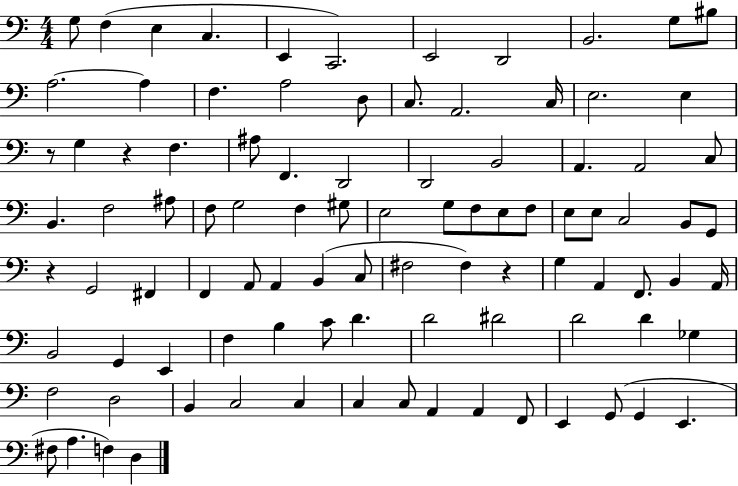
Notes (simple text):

G3/e F3/q E3/q C3/q. E2/q C2/h. E2/h D2/h B2/h. G3/e B#3/e A3/h. A3/q F3/q. A3/h D3/e C3/e. A2/h. C3/s E3/h. E3/q R/e G3/q R/q F3/q. A#3/e F2/q. D2/h D2/h B2/h A2/q. A2/h C3/e B2/q. F3/h A#3/e F3/e G3/h F3/q G#3/e E3/h G3/e F3/e E3/e F3/e E3/e E3/e C3/h B2/e G2/e R/q G2/h F#2/q F2/q A2/e A2/q B2/q C3/e F#3/h F#3/q R/q G3/q A2/q F2/e. B2/q A2/s B2/h G2/q E2/q F3/q B3/q C4/e D4/q. D4/h D#4/h D4/h D4/q Gb3/q F3/h D3/h B2/q C3/h C3/q C3/q C3/e A2/q A2/q F2/e E2/q G2/e G2/q E2/q. F#3/e A3/q. F3/q D3/q